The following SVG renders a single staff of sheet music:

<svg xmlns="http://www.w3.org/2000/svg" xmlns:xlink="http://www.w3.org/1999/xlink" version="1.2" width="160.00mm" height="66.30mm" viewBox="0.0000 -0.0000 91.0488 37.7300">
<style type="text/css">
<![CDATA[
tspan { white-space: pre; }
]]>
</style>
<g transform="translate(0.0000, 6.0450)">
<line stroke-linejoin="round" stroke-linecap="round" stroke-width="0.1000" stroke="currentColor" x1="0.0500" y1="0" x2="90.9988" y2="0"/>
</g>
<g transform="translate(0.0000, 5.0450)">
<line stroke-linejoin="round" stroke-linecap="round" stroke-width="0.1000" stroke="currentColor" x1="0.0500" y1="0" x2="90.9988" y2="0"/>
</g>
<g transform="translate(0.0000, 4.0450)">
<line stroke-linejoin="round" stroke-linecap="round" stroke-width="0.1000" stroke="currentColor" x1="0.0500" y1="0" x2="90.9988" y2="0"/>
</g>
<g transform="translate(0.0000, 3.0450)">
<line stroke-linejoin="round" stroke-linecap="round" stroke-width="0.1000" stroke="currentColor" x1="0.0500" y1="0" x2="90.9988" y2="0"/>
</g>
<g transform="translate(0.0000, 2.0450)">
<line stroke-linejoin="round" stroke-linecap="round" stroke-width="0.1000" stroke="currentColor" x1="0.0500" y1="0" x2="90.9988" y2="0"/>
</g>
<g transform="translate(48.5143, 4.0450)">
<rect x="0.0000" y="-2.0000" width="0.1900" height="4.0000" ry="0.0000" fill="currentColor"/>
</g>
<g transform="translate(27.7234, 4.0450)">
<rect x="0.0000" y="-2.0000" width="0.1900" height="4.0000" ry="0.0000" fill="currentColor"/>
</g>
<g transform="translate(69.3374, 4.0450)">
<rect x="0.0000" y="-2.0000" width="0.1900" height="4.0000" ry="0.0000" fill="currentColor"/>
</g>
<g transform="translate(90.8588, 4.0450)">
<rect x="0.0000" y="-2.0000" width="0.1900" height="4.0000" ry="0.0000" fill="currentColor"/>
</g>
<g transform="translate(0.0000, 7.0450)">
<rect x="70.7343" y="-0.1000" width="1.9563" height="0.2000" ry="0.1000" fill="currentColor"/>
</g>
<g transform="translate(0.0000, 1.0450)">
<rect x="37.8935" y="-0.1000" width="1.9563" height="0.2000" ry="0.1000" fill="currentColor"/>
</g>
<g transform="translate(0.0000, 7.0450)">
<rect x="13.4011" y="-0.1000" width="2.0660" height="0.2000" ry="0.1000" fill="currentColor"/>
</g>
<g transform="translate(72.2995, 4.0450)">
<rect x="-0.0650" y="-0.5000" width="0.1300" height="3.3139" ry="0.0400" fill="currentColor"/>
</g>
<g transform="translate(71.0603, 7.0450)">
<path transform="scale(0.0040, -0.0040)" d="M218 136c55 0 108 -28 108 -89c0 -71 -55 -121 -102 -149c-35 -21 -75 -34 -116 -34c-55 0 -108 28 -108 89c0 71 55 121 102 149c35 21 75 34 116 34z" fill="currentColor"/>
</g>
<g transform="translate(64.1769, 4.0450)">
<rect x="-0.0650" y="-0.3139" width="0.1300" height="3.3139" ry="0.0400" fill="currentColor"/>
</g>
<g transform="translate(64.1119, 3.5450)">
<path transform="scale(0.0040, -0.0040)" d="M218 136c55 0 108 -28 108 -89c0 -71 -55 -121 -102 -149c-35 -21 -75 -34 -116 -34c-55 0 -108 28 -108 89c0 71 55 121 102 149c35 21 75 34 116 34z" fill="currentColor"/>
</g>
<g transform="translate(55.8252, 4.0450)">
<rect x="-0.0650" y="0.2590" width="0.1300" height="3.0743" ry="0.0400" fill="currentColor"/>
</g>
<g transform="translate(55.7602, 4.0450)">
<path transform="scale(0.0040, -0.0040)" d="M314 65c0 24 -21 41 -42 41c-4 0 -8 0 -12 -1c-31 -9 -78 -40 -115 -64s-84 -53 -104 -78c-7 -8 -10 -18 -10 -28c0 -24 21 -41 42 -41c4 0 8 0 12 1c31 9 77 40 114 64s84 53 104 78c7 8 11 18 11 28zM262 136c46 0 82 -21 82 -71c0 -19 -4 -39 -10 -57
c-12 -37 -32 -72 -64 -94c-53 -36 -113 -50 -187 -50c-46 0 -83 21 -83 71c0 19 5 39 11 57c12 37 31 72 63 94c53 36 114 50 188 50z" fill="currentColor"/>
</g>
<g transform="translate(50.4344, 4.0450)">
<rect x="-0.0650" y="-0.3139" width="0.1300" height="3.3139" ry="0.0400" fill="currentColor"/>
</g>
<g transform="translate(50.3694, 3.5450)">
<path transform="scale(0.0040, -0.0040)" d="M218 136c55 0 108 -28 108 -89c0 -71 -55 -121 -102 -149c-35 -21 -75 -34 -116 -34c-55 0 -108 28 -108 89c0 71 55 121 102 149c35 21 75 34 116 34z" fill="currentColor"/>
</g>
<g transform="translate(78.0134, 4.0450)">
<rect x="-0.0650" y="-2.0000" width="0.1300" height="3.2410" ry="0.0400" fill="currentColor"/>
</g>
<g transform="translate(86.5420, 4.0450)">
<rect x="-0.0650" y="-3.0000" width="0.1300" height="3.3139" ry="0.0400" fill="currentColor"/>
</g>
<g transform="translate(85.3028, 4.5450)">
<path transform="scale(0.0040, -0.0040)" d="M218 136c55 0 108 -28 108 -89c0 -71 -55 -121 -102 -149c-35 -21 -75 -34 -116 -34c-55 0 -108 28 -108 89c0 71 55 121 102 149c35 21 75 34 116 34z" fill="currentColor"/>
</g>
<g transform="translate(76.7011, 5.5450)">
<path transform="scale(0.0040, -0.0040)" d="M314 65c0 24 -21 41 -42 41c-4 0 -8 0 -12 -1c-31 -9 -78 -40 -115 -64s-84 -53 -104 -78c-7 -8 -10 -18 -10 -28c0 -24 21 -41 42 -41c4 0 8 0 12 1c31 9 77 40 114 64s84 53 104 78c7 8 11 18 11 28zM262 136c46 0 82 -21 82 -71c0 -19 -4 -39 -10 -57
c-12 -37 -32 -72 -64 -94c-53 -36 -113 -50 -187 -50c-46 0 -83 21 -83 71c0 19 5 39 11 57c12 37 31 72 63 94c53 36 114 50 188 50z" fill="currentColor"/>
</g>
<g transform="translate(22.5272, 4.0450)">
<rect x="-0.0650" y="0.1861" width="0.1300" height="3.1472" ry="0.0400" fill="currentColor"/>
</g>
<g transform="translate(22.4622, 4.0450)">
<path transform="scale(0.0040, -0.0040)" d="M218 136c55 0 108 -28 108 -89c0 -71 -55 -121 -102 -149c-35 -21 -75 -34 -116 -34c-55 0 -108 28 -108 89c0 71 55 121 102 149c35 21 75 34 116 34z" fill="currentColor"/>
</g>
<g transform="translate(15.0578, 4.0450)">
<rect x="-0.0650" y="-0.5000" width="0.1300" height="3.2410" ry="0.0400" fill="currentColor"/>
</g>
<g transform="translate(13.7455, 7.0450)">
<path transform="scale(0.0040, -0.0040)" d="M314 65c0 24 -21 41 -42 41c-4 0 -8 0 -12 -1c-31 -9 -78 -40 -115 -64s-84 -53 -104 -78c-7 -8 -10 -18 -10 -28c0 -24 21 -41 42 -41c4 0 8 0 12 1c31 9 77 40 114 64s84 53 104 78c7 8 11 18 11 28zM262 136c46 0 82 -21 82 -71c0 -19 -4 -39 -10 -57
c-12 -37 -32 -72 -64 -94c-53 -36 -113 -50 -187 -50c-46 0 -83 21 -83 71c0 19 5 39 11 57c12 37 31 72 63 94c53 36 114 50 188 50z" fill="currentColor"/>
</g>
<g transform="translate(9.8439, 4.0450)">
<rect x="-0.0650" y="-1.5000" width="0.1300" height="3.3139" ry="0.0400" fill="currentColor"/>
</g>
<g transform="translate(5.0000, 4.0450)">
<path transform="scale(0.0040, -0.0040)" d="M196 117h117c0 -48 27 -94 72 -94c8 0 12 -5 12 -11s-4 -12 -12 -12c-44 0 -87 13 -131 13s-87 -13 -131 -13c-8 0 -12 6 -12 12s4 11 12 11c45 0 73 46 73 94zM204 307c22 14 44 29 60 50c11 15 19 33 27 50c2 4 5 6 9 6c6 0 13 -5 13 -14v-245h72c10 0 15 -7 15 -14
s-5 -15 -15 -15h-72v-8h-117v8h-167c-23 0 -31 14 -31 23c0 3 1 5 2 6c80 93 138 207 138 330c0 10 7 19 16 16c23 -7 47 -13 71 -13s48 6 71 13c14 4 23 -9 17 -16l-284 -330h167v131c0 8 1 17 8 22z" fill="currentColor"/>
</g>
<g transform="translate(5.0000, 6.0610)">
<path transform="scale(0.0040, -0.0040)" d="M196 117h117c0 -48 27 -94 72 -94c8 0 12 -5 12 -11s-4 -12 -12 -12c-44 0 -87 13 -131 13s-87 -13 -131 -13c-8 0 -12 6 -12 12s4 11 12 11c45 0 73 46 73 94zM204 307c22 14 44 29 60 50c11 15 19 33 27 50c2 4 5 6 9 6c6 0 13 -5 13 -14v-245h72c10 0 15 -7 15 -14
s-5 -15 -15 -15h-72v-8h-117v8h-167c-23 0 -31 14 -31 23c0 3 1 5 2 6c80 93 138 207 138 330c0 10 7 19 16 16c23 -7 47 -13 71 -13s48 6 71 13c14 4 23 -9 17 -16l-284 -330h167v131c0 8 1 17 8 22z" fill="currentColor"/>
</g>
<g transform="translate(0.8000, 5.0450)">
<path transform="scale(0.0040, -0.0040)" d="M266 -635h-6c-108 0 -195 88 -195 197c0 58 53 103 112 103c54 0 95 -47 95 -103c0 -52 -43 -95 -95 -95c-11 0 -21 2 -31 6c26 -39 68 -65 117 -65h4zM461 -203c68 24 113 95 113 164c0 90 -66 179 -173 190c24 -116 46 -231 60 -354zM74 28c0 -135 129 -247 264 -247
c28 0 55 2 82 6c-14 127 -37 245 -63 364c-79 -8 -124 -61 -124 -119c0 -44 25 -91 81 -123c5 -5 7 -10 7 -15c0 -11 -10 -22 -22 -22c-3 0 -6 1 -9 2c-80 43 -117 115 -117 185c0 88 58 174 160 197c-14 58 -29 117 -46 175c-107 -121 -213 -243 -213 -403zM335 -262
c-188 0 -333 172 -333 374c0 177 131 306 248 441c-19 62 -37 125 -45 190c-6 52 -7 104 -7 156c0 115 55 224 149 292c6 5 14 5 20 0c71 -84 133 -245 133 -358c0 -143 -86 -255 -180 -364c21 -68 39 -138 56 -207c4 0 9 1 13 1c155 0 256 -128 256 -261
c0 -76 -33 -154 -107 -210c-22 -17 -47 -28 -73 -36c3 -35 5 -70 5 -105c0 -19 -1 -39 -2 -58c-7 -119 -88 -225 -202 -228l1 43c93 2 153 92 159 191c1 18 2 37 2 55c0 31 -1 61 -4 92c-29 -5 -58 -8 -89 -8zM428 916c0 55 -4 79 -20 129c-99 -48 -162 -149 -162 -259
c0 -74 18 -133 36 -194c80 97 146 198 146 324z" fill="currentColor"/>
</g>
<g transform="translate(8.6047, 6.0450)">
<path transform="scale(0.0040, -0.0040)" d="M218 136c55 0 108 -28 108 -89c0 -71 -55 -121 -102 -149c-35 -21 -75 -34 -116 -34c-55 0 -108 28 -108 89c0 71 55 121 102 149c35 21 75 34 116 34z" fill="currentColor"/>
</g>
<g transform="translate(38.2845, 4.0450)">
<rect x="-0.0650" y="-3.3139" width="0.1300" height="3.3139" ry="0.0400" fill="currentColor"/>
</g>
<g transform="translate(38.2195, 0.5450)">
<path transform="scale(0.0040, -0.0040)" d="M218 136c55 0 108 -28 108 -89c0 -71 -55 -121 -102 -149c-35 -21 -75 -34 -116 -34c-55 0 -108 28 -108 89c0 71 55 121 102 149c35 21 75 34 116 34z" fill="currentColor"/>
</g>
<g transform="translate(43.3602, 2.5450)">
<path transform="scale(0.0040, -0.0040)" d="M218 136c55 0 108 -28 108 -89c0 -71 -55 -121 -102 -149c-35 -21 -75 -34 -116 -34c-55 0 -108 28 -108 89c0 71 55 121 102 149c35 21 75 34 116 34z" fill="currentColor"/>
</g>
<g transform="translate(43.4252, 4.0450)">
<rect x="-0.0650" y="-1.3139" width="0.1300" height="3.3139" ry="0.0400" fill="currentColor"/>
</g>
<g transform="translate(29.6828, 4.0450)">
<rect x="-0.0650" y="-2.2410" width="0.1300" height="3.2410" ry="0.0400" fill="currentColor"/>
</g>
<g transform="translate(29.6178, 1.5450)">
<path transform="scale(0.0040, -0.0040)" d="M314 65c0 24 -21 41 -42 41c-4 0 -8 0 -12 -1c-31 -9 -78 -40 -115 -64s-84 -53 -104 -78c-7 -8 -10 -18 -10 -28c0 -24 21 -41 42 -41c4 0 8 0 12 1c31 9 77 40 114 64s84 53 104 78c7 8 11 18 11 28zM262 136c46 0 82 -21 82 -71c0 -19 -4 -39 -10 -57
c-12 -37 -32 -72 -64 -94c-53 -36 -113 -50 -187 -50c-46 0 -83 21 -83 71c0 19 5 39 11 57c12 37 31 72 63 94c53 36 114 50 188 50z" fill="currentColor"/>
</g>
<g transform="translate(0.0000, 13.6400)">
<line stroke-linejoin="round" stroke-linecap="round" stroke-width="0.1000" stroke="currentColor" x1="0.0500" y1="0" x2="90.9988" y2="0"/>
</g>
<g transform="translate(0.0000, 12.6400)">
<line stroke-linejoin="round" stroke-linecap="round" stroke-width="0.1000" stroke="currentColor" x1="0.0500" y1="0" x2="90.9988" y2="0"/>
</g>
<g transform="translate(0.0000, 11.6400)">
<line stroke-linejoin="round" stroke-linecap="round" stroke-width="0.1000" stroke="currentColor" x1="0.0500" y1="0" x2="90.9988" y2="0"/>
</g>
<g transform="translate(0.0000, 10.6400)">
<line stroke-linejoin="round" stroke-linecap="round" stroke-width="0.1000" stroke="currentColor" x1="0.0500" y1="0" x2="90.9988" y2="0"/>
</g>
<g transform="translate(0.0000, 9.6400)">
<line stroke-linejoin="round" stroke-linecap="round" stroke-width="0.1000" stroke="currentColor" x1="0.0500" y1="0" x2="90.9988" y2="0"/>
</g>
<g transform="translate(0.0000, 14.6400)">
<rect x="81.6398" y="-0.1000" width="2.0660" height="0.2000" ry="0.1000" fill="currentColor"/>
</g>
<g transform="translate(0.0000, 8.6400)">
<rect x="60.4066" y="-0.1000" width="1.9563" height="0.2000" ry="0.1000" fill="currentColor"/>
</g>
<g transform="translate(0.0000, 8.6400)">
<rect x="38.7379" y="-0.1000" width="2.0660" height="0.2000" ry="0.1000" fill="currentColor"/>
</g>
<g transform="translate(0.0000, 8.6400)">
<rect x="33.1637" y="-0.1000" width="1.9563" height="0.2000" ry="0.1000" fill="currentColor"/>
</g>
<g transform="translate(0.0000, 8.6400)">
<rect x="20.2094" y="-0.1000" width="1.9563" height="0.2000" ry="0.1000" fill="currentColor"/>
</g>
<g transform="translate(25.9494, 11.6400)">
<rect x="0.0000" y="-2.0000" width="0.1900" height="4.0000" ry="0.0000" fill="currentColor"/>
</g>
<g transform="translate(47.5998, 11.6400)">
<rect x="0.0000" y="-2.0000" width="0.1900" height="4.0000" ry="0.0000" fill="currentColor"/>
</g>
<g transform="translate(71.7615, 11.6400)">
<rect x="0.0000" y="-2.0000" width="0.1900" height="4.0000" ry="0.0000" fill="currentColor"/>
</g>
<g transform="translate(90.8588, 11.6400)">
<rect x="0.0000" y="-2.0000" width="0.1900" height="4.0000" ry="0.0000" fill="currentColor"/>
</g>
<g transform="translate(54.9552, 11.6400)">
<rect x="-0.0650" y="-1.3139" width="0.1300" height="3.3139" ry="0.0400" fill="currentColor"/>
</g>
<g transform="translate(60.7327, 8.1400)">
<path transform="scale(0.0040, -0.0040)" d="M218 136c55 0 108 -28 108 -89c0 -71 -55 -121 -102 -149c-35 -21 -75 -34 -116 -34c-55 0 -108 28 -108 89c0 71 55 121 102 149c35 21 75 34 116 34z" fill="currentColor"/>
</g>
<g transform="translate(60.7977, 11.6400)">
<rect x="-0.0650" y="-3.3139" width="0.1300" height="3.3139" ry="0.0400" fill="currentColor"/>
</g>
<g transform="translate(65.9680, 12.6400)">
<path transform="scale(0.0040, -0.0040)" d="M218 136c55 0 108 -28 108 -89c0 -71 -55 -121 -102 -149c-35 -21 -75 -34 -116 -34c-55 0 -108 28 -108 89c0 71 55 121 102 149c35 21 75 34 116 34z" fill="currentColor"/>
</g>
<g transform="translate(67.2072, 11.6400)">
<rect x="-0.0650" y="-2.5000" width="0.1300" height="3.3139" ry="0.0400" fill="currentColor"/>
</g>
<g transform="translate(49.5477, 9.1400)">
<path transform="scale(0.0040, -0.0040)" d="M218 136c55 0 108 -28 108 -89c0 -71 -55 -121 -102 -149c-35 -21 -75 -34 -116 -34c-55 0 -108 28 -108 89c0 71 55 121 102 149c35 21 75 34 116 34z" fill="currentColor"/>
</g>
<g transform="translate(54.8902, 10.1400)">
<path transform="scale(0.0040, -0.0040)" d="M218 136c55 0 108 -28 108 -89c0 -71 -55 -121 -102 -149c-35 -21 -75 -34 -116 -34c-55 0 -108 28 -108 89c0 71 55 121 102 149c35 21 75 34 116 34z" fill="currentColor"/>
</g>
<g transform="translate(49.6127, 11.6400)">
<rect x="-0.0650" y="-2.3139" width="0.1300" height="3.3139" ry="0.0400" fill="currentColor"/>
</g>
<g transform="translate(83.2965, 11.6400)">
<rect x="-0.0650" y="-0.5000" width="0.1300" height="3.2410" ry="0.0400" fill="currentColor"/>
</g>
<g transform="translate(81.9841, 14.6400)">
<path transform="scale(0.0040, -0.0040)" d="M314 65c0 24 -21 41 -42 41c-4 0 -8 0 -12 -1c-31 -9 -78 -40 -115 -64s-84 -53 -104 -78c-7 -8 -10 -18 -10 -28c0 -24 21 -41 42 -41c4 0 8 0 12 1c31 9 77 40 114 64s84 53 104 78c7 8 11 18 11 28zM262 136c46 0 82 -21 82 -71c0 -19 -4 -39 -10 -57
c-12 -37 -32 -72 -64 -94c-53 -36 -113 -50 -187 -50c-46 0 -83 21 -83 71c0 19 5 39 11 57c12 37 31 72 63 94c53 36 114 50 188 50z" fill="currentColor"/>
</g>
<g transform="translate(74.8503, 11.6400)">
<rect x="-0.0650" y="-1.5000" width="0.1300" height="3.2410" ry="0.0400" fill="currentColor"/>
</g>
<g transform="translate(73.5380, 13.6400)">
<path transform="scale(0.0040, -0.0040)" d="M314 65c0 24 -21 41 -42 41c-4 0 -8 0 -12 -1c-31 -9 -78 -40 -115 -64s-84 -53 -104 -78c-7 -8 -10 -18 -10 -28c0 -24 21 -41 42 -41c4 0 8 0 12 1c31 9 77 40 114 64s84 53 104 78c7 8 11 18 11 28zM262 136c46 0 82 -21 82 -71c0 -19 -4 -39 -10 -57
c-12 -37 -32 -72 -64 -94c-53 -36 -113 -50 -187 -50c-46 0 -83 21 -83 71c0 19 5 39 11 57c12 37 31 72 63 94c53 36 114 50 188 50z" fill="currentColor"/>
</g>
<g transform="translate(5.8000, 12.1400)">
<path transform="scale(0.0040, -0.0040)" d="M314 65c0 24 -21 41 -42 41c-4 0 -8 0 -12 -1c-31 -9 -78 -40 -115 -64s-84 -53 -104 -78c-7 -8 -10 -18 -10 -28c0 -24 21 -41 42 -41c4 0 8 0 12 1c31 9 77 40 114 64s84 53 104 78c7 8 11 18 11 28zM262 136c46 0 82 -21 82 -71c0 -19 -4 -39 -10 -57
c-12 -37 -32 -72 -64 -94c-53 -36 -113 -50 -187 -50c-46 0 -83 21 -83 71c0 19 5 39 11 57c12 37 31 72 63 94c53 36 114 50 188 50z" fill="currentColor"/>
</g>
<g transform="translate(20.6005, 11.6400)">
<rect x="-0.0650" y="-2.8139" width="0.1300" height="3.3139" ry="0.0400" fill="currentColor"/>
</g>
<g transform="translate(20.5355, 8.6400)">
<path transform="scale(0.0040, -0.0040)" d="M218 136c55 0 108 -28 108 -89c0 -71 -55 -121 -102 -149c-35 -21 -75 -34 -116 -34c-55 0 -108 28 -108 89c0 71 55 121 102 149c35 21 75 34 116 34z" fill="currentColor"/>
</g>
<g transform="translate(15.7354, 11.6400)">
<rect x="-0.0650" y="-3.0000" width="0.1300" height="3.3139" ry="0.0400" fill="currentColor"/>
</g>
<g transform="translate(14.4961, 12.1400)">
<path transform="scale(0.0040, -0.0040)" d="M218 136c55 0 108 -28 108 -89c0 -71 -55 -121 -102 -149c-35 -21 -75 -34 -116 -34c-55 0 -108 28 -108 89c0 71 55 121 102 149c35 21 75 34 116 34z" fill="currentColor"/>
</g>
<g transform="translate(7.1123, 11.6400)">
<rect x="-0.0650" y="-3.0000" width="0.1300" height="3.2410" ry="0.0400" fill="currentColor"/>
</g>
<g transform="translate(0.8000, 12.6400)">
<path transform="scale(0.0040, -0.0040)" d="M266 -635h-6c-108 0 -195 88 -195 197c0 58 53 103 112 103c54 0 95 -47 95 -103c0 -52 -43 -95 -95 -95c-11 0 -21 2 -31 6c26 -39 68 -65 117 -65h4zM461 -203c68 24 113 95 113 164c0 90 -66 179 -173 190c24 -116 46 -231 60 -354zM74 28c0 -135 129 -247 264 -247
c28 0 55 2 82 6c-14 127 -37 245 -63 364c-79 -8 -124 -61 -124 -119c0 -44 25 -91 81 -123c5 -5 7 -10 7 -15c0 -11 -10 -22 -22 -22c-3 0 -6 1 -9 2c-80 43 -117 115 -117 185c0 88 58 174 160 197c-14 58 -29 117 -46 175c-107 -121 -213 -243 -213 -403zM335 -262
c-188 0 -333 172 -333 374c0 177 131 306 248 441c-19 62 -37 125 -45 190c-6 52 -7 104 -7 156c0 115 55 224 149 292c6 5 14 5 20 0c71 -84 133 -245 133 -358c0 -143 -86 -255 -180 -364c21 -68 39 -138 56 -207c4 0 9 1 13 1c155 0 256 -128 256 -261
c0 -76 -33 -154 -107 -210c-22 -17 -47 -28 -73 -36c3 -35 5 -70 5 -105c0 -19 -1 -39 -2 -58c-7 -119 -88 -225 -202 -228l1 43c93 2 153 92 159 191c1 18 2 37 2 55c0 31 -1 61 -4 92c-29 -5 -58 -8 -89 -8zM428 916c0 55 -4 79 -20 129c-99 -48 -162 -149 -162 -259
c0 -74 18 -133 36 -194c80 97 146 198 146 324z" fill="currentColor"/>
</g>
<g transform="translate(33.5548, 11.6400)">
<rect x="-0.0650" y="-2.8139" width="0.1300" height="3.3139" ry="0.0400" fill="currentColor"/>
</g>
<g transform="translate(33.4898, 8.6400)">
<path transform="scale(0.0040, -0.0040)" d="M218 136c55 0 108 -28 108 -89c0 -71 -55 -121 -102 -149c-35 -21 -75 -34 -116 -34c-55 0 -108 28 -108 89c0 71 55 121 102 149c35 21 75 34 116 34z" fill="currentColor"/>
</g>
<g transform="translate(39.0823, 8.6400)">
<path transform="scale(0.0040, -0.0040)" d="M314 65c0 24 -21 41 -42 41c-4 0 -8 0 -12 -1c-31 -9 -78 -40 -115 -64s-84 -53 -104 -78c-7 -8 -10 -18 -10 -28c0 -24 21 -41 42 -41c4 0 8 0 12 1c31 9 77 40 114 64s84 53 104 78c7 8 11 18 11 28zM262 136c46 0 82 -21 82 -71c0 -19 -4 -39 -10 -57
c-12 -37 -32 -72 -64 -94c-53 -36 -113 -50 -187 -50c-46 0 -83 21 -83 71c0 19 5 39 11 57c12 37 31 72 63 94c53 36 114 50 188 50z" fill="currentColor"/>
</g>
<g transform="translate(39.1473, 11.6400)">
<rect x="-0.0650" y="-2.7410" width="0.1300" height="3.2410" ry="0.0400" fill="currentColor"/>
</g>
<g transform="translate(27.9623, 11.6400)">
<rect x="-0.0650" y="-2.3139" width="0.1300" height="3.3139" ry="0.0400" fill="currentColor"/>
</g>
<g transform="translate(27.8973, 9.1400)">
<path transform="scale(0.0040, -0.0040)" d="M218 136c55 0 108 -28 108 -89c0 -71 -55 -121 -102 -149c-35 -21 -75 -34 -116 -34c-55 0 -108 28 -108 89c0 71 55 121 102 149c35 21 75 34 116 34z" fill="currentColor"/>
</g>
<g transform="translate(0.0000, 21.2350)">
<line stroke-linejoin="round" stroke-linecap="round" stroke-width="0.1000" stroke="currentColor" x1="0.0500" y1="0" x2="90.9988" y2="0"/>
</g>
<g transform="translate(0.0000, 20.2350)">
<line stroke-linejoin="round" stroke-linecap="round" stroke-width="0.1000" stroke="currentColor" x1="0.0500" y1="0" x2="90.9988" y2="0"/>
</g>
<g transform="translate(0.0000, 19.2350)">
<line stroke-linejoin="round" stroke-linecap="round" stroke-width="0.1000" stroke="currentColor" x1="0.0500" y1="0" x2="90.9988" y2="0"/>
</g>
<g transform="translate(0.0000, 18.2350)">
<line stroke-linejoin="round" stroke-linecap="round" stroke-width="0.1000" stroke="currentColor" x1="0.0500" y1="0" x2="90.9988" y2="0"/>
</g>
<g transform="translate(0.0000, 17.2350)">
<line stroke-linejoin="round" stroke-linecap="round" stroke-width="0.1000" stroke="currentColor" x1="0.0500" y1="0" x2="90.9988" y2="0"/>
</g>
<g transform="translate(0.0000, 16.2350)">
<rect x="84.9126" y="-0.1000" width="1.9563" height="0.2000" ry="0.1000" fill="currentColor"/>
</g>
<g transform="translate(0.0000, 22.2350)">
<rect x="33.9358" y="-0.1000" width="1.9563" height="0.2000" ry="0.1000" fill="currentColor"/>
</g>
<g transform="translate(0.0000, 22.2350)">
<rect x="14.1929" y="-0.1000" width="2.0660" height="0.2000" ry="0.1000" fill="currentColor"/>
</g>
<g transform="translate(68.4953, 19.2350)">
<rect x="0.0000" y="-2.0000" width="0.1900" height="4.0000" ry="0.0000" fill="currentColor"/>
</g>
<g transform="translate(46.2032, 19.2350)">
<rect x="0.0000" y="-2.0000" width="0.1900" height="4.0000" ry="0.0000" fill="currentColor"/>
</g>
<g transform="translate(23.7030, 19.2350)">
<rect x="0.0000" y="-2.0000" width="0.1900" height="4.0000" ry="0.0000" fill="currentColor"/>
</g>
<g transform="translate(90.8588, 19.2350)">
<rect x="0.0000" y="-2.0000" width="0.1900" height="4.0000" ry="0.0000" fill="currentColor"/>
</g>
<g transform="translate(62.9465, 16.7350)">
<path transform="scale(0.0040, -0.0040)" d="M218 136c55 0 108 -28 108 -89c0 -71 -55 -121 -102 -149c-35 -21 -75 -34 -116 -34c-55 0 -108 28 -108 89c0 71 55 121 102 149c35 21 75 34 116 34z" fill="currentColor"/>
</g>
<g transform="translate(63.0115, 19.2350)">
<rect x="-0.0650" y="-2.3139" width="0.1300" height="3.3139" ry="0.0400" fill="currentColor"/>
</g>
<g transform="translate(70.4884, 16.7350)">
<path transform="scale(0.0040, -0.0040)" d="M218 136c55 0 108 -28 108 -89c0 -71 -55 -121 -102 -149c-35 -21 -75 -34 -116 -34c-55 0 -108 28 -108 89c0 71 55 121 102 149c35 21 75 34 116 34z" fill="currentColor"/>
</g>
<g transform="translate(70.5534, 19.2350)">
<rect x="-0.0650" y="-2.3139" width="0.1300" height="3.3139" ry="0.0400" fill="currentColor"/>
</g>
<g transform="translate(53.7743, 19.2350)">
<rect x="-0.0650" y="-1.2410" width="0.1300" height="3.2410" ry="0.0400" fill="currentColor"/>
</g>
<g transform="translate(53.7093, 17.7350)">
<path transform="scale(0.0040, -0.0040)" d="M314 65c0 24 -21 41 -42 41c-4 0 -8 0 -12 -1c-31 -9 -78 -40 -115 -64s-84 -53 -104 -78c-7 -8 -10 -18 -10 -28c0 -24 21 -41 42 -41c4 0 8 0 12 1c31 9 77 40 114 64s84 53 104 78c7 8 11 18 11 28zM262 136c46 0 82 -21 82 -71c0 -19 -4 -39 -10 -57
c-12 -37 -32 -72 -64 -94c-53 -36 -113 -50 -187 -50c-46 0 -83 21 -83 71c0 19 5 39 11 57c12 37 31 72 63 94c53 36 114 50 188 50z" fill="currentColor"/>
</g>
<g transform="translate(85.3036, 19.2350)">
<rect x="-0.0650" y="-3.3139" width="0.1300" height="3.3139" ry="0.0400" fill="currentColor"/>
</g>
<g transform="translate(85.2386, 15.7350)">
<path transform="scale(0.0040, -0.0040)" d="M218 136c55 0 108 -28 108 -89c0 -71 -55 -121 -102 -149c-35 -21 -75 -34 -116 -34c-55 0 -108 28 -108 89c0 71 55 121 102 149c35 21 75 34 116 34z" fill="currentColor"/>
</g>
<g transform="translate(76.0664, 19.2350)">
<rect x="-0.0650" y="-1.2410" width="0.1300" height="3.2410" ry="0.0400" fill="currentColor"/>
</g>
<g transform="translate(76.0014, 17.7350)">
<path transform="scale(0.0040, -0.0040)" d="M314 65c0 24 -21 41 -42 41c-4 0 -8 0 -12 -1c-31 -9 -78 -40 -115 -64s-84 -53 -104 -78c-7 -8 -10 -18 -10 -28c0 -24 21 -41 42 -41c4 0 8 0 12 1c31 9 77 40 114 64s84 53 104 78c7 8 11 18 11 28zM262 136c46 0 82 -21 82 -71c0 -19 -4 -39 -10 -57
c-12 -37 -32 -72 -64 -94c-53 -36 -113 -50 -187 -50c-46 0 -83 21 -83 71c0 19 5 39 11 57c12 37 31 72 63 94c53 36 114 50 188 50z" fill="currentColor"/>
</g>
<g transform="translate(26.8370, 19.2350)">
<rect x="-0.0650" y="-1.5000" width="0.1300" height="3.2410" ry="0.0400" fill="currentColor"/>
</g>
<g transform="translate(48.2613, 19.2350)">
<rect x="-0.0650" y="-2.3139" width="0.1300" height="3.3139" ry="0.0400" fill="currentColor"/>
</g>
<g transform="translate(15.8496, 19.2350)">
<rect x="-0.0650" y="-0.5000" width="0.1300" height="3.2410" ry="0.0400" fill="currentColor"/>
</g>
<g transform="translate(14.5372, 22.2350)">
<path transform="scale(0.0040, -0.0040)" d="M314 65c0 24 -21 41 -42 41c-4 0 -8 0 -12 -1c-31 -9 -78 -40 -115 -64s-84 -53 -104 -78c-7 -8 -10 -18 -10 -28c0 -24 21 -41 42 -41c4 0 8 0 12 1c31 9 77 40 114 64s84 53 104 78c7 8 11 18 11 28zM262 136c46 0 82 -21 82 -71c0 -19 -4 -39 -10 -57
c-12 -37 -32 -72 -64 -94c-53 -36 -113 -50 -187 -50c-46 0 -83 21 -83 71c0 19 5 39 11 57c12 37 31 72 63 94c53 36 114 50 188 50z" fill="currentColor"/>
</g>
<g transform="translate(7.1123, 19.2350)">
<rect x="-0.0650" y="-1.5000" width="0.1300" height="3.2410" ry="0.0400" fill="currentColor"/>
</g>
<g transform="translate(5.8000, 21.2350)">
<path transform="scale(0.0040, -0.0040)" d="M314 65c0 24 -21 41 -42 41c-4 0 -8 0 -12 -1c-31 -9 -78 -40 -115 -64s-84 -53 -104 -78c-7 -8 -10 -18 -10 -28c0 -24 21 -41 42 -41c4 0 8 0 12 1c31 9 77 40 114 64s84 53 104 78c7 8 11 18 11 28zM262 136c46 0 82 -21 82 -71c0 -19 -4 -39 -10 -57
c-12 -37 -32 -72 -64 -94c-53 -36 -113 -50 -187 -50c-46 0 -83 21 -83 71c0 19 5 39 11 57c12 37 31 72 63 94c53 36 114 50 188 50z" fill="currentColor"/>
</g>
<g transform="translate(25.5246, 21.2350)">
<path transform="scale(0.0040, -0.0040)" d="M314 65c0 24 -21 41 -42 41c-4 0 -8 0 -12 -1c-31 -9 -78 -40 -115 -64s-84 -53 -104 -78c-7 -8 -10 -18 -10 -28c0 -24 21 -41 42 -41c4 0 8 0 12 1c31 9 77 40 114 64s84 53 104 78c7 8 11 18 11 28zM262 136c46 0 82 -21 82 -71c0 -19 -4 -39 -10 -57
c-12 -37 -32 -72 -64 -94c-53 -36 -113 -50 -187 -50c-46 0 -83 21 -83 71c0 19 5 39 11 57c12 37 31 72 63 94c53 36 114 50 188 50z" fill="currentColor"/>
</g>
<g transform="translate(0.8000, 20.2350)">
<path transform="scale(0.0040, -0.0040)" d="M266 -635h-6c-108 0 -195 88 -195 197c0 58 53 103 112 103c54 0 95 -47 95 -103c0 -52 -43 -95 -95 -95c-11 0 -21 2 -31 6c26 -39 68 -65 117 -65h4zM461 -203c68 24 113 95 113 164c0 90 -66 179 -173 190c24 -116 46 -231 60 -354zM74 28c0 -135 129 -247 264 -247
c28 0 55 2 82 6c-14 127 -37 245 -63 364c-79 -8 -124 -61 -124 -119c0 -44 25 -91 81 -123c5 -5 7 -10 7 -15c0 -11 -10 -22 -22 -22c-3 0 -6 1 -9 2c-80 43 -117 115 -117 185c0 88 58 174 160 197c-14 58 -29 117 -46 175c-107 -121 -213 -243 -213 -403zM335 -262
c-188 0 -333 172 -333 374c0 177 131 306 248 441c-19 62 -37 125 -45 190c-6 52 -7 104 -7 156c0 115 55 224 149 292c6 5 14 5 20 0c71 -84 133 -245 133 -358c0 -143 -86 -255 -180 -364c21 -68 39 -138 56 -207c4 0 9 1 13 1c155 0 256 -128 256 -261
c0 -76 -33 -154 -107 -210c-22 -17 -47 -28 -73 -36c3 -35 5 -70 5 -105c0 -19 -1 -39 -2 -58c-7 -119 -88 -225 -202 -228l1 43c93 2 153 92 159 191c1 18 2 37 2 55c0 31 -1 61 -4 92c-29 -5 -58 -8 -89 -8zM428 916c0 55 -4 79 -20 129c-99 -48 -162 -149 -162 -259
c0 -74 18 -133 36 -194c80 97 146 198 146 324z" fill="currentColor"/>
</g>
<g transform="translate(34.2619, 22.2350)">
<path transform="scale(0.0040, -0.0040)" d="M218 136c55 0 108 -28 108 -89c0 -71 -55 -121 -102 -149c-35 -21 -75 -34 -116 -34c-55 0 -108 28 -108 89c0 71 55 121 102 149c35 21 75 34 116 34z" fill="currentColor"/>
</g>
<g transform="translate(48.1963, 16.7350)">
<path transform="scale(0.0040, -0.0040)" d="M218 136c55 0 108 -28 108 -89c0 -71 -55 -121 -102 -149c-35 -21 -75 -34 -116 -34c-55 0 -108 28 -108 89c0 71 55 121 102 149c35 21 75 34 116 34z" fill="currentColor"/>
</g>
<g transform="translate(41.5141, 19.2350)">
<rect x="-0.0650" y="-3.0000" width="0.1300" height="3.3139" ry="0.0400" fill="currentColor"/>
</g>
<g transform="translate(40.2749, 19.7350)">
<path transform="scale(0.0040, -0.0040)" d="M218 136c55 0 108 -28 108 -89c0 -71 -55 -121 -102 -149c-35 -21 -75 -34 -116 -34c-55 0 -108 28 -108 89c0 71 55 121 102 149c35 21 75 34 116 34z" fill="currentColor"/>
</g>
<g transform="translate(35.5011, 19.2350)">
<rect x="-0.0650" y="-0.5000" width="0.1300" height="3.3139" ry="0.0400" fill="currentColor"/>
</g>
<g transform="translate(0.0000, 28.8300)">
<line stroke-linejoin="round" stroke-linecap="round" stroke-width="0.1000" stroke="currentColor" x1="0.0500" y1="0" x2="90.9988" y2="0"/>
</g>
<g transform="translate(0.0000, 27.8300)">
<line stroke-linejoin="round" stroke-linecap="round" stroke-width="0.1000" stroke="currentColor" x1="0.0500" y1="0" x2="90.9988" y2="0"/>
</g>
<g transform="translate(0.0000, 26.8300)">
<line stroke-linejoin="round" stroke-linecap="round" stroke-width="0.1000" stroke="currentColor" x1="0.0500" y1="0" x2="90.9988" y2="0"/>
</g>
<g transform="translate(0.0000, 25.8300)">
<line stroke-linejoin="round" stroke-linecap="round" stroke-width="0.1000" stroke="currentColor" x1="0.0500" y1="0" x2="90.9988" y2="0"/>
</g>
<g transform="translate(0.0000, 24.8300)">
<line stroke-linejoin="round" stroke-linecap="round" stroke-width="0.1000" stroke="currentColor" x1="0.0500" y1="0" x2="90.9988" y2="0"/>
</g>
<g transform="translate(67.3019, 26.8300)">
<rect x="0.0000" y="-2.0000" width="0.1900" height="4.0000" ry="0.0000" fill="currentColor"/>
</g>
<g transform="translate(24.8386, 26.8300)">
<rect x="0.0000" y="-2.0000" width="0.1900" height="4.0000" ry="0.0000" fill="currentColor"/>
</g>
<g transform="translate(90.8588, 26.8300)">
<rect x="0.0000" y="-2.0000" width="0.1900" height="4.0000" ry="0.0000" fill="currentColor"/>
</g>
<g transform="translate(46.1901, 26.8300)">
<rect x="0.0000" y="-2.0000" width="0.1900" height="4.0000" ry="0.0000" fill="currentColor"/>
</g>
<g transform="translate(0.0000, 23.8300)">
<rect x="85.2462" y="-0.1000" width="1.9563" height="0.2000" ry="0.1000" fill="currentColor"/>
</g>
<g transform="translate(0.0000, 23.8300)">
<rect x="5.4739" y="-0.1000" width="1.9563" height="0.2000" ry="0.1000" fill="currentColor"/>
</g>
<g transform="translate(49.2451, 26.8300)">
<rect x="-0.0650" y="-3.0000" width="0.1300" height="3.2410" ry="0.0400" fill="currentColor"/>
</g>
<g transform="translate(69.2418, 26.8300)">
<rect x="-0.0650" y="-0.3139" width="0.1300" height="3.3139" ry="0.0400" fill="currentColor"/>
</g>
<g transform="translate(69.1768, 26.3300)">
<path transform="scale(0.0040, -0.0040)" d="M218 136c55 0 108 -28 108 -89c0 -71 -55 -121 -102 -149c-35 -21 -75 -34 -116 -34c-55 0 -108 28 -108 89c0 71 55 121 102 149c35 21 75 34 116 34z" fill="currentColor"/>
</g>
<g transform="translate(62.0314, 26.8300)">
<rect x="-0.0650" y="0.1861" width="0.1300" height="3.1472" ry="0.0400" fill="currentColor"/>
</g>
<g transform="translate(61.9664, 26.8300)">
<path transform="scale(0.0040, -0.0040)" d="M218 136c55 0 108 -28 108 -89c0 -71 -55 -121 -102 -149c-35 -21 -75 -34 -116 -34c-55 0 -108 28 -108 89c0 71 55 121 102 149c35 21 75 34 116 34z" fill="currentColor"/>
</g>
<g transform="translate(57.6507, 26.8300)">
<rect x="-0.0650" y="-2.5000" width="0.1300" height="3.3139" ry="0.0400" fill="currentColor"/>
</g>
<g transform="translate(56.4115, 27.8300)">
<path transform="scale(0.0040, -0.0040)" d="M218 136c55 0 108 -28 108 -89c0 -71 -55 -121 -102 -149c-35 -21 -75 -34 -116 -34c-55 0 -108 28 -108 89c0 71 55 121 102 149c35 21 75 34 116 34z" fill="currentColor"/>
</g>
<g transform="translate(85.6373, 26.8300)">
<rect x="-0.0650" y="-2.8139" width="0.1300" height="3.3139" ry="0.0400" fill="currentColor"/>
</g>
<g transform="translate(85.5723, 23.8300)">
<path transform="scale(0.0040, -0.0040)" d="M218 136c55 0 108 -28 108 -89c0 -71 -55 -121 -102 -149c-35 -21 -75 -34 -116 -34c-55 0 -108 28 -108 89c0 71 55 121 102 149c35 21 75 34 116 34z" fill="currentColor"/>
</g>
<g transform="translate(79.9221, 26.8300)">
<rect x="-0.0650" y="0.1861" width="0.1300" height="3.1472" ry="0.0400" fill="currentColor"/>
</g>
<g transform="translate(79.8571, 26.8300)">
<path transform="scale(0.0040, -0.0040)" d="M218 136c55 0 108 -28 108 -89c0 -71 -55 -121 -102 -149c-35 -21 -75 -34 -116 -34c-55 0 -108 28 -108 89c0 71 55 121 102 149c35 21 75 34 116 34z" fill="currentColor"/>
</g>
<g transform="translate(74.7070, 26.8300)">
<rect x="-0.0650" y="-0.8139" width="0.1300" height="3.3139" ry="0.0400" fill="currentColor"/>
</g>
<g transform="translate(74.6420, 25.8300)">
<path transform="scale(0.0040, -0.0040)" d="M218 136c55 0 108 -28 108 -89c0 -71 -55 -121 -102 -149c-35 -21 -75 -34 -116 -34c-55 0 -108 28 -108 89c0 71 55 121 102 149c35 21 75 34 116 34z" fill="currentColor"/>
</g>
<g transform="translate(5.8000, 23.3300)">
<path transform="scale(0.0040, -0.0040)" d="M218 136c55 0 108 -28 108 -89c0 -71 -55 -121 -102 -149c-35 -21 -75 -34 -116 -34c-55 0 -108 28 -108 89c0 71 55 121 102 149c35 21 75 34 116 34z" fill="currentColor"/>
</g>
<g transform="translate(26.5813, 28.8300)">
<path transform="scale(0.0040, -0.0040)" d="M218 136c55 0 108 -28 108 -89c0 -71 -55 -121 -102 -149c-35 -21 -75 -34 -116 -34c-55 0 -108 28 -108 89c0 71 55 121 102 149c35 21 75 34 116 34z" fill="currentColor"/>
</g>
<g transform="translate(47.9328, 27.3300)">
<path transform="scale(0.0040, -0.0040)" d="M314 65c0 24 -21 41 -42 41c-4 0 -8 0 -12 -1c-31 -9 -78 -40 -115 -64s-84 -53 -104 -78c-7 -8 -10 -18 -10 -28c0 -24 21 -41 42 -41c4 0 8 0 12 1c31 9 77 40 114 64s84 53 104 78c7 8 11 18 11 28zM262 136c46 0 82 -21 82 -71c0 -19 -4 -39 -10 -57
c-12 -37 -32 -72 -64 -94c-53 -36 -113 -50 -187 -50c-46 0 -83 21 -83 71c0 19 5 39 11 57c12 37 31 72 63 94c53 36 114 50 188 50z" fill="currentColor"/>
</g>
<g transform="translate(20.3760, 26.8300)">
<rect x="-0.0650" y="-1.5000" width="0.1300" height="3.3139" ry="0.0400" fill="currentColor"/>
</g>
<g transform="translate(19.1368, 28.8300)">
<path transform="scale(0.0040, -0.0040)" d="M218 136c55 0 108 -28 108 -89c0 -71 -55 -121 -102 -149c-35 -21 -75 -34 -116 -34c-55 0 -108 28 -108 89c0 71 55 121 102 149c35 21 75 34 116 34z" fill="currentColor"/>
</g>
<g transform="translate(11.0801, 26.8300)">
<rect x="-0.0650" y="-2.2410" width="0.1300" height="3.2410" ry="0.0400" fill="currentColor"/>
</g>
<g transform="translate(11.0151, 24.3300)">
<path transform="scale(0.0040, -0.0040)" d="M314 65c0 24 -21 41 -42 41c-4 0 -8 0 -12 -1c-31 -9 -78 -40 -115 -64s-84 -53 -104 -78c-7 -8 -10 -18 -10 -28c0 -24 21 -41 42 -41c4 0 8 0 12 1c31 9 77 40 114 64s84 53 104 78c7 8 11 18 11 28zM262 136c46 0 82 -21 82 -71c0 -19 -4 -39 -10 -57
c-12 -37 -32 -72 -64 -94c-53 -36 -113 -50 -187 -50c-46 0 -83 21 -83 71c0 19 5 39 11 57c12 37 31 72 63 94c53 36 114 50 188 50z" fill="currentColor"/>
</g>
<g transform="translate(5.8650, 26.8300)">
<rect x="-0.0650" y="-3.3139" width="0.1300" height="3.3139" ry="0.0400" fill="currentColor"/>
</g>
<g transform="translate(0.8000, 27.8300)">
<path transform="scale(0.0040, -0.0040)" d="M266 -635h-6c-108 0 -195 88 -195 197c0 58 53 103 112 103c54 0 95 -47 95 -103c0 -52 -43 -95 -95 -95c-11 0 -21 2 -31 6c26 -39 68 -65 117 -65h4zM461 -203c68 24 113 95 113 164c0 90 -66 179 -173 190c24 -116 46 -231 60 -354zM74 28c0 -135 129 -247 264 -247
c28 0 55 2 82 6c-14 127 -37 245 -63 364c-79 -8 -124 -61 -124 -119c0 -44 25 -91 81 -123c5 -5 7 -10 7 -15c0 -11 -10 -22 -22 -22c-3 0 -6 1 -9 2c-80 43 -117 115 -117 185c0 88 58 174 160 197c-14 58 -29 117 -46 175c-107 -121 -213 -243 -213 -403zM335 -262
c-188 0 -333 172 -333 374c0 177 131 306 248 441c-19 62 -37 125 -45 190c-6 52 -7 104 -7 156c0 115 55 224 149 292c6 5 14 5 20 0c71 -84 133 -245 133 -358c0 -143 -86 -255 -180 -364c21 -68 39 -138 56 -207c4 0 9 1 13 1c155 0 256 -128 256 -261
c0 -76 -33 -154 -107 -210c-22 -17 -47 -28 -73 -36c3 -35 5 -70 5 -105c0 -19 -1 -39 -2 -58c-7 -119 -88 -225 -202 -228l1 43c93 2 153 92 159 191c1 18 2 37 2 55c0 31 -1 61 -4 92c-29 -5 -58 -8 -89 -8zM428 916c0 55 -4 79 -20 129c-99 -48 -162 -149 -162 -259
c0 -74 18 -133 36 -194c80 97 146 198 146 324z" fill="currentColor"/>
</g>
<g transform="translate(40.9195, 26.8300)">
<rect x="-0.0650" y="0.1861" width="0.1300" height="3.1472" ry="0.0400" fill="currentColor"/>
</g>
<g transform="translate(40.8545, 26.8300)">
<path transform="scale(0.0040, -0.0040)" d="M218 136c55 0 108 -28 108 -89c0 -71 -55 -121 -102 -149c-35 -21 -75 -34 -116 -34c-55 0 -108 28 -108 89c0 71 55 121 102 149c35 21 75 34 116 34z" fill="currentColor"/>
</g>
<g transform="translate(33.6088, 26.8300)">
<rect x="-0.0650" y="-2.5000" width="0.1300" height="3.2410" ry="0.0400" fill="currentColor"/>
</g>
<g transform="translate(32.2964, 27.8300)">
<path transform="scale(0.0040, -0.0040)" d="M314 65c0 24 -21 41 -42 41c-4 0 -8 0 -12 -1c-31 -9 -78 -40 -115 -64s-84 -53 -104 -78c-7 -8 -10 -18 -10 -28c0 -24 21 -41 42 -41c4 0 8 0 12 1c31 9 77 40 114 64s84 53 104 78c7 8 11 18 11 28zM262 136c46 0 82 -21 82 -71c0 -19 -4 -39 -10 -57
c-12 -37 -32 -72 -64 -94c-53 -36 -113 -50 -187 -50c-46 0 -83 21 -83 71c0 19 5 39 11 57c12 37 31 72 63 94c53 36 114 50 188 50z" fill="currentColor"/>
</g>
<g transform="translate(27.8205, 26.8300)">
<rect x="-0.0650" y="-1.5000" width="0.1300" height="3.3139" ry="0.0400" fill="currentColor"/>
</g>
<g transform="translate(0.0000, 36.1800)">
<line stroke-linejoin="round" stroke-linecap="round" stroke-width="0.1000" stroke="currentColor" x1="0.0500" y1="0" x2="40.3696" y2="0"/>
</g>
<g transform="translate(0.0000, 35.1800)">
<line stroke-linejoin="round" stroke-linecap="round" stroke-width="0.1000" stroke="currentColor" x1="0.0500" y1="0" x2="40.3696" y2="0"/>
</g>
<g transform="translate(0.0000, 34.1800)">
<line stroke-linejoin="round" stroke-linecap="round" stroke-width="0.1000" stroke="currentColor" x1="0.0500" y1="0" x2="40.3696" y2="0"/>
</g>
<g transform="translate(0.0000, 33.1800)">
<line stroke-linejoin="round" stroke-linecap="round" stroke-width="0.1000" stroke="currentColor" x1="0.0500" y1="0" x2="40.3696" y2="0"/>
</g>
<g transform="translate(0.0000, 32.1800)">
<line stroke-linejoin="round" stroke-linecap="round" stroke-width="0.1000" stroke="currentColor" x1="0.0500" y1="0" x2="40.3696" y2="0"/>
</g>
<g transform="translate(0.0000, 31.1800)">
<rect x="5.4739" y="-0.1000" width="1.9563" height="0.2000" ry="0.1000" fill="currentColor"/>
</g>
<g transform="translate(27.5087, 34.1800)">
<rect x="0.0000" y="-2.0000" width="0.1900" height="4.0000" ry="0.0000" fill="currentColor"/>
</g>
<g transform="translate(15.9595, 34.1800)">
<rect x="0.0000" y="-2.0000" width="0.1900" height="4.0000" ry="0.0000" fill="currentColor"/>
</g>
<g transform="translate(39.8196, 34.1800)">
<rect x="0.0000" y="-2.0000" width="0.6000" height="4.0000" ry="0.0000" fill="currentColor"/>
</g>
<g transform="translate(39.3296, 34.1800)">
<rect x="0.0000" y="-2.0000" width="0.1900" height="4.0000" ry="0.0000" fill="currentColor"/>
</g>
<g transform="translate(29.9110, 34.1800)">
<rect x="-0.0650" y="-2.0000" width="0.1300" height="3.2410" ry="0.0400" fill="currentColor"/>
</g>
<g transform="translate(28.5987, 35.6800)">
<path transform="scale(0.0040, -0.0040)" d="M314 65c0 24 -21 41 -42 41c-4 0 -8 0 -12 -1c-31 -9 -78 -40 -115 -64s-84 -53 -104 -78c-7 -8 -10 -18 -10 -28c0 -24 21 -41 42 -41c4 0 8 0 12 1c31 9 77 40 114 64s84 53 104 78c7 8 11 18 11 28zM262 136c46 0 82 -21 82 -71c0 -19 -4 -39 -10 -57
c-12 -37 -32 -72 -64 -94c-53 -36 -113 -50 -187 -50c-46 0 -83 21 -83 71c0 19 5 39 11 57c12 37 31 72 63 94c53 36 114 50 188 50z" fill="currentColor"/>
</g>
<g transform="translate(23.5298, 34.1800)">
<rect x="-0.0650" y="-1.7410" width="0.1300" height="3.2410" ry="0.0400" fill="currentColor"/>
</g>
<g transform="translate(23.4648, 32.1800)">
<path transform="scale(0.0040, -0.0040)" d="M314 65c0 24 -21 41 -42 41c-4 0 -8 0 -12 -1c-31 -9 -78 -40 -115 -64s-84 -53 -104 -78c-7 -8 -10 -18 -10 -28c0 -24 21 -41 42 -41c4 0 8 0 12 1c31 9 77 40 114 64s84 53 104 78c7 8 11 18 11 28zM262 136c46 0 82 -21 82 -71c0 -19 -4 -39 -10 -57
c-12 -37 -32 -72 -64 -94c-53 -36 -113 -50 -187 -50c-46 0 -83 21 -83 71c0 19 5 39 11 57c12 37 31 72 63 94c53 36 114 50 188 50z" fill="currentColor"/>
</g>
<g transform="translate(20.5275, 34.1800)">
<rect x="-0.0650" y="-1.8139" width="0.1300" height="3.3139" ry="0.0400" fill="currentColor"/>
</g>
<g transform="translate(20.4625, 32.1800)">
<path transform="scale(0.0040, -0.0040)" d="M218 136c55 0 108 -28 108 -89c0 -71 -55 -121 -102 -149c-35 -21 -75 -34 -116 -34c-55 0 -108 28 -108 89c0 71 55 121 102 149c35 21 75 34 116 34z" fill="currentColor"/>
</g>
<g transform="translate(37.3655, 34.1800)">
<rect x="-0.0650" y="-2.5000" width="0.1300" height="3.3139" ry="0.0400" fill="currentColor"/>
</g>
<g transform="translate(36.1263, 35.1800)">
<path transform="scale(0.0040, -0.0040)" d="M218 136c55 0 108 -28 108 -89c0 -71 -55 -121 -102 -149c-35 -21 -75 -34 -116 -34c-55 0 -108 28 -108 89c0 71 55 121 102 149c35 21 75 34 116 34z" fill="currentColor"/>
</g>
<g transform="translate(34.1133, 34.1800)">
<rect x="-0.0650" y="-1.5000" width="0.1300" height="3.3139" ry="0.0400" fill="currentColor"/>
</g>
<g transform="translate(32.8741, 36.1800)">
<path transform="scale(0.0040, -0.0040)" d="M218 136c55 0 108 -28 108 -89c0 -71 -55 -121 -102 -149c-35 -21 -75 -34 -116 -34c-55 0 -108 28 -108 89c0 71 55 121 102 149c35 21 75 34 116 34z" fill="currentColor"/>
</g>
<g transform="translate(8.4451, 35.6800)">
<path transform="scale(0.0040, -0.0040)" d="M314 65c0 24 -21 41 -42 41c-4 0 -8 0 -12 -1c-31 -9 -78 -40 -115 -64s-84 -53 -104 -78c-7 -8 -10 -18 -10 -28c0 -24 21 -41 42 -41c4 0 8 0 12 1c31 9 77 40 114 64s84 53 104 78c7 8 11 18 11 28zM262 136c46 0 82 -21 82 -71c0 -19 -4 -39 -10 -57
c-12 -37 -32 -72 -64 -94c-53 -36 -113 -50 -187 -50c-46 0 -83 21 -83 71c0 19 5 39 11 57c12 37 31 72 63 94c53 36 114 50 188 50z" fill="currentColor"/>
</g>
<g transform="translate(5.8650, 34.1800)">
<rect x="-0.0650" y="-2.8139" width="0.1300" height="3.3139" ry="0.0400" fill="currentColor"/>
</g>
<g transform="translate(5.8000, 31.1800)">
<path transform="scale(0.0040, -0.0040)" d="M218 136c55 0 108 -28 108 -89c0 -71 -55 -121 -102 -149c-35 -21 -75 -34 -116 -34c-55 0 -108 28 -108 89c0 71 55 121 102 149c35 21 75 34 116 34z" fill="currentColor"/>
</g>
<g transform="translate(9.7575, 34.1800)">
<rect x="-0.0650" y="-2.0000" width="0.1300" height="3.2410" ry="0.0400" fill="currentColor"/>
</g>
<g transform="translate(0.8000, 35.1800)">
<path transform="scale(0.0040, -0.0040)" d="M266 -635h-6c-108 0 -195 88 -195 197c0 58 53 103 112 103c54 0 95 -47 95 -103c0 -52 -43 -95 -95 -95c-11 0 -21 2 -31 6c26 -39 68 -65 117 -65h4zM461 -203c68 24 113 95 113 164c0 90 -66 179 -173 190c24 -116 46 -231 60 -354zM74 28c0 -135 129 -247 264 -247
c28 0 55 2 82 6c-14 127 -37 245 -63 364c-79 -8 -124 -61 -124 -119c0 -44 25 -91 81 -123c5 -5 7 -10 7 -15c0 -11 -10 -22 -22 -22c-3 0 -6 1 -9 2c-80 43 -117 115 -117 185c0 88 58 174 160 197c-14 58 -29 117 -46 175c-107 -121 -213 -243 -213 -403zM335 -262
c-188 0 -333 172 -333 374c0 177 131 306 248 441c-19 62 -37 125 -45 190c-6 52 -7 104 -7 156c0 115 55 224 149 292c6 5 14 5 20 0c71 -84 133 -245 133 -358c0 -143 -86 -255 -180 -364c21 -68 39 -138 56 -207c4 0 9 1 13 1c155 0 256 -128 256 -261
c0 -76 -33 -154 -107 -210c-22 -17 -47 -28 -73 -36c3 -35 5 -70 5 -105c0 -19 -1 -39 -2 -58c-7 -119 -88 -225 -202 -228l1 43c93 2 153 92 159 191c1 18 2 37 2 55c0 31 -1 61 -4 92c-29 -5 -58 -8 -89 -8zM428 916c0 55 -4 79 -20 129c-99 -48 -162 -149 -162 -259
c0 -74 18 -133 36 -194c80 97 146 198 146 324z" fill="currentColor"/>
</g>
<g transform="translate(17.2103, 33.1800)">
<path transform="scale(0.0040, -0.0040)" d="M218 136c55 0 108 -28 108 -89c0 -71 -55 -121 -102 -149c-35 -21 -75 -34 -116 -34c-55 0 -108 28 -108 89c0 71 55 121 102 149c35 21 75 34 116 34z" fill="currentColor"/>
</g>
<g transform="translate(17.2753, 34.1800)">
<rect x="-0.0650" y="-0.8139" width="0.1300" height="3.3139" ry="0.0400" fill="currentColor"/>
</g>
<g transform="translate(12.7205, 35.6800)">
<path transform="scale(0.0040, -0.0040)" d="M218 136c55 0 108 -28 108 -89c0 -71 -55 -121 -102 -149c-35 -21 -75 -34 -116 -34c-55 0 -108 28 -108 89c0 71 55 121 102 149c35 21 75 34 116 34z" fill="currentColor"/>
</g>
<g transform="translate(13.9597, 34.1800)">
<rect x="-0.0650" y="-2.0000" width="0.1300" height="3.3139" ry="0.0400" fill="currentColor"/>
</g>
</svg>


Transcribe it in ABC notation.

X:1
T:
M:4/4
L:1/8
K:C
E2 C4 B2 | g4 b2 e2 | c2 B4 c2 | C2 F4 A2 |
A4 A2 a2 | g2 a2 a4 | g2 e2 b2 G2 | E4 C4 |
E4 C4 | E4 C2 A2 | g2 e4 g2 | g2 e4 b2 |
b2 g4 E2 | E2 G4 B2 | A4 G2 B2 | c2 d2 B2 a2 |
a2 F4 F2 | d2 f2 f4 | F4 E2 G2 |]